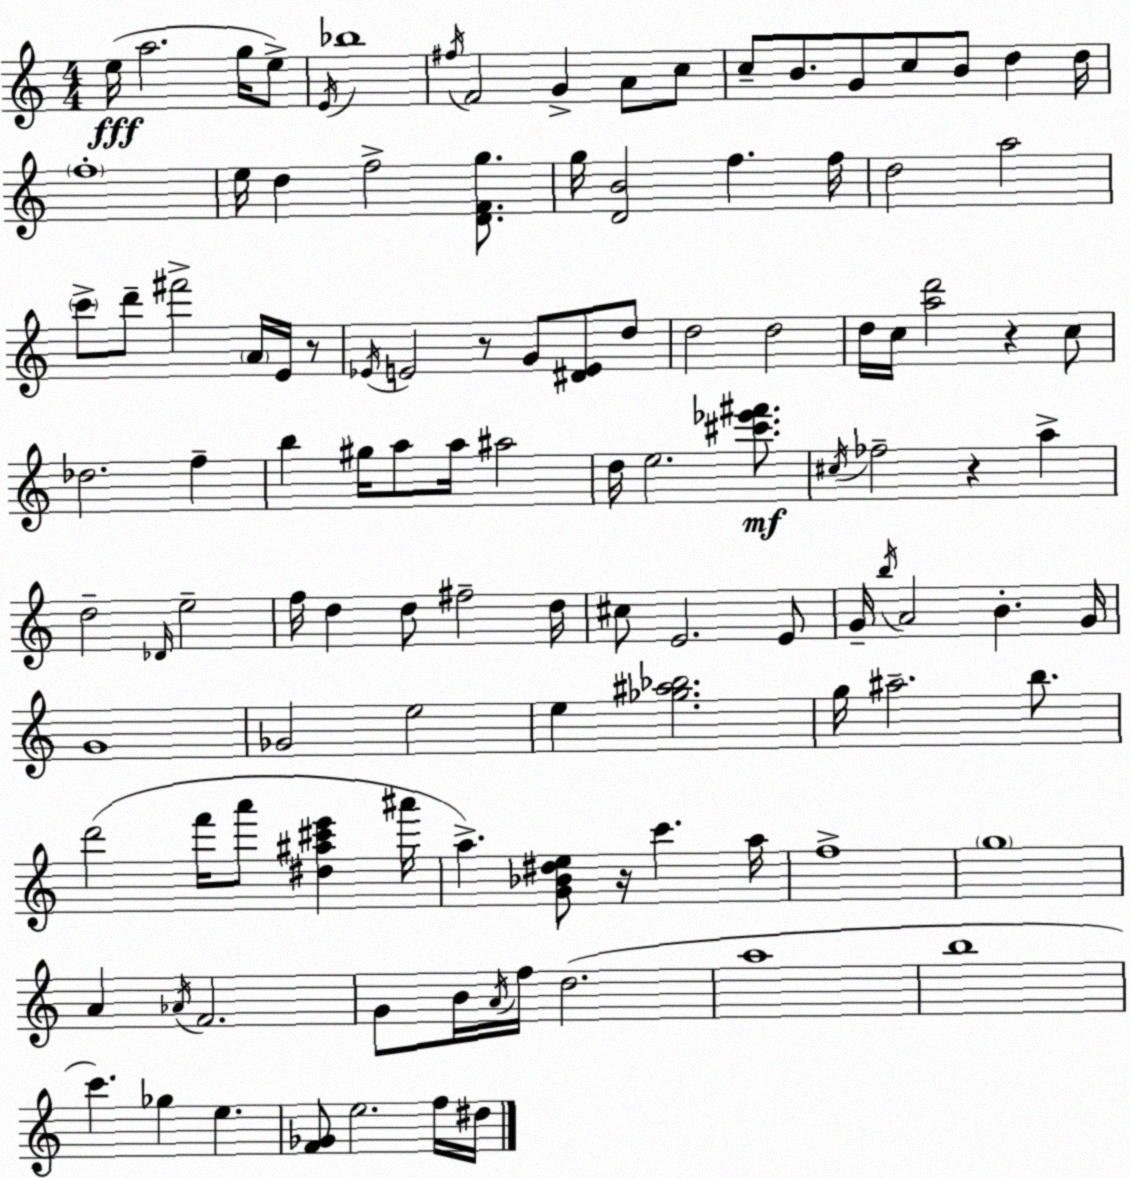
X:1
T:
M:4/4
L:1/8
K:Am
(!fff!e/2 a6 g/2 !accent!e) | {/E/2} _b8 | {/^f/2} =F4 !accent!G2 A c | !tenuto!c B3/2 G c B d2 d/2 |
.f8 | e/2 d2 !accent!f4 [DFg]3/2 | g/2 [DB]4 f3 f/2 | d4 a4 |
!accent!c' !tenuto!d' !accent!^f'4 A/2 E/2 z | {/_E/2} =E4 z G [^D=E] =d | d4 d4 | d/2 c/2 [ad']4 z2 c |
_d6 !tenuto!f2 | b2 ^g/2 a a/2 ^a4 | d/2 e6 !mf![^c'_e'^f']3/2 | {/^c/2} !tenuto!_f4 z2 !accent!a2 |
!tenuto!d4 {_D/2} !tenuto!e4 | f/2 d2 d !tenuto!^f4 d/2 | ^c E6 E | !tenuto!G/2 {/b/2} A4 .B3 G/2 |
G8 | _G4 e4 | e2 [_g^a_b]6 | g/2 !tenuto!^a6 b3/2 |
(d'4 f'/2 a' [^d^a^c'e']2 ^a'/2 | !accent!a3) [G_B^de] z/2 c'3 a/2 | !accent!f8 | g8 |
A2 {/_A/2} F6 | G B/2 {/A/2} f/2 (d6 | a8 | b8 |
c'3) _g2 e3 | [F_G] e6 f/2 ^d/2 |]